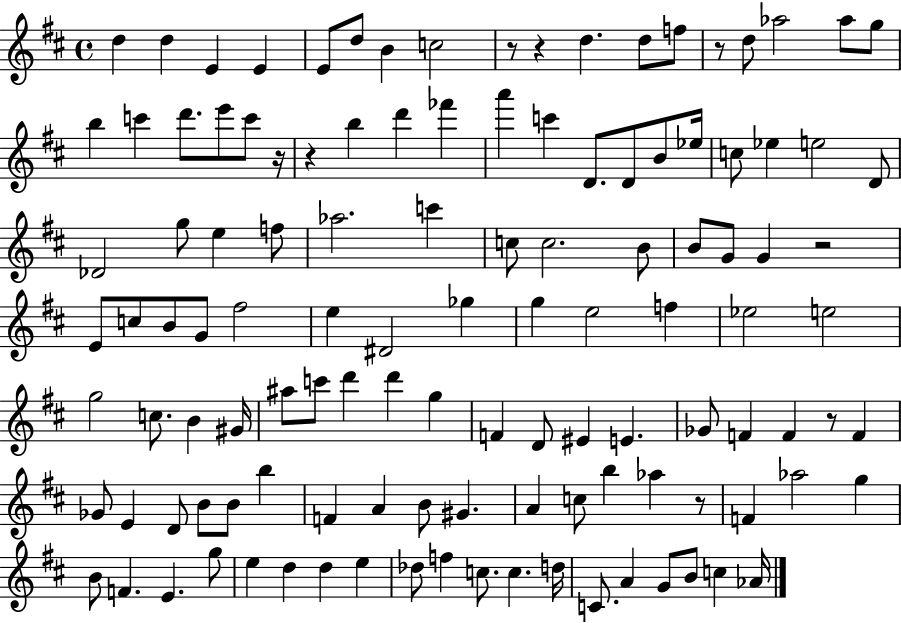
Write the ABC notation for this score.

X:1
T:
M:C
L:1/8
K:D
d2 d2 E2 E2 | E d B2 =c4 | z z2 d3 d =f | z d _a4 _a g |
b2 =c'2 d'3/2 e' =c' z/2 | z2 b2 d'2 _f'2 | a'2 =c'2 D3/2 D B _e/2 | =c _e2 =e4 D |
_D4 g e2 =f | _a6 =c'2 | =c =c6 B | B G G2 z4 |
E =c B G f4 | e2 ^D4 _g2 | g2 e4 =f2 | _e4 =e4 |
g4 =c3/2 B2 ^G/2 | ^a =c' d'2 d'2 g2 | =F2 D ^E2 =E3 | _G =F2 =F2 z =F2 |
_G E2 D B B b2 | =F2 A2 B ^G3 | A2 =c b2 _a2 z | =F2 _a4 g2 |
B =F3 E3 g | e2 d2 d2 e2 | _d =f2 =c3/2 =c3 =d/2 | =C3/2 A2 G B =c2 _A/2 |]